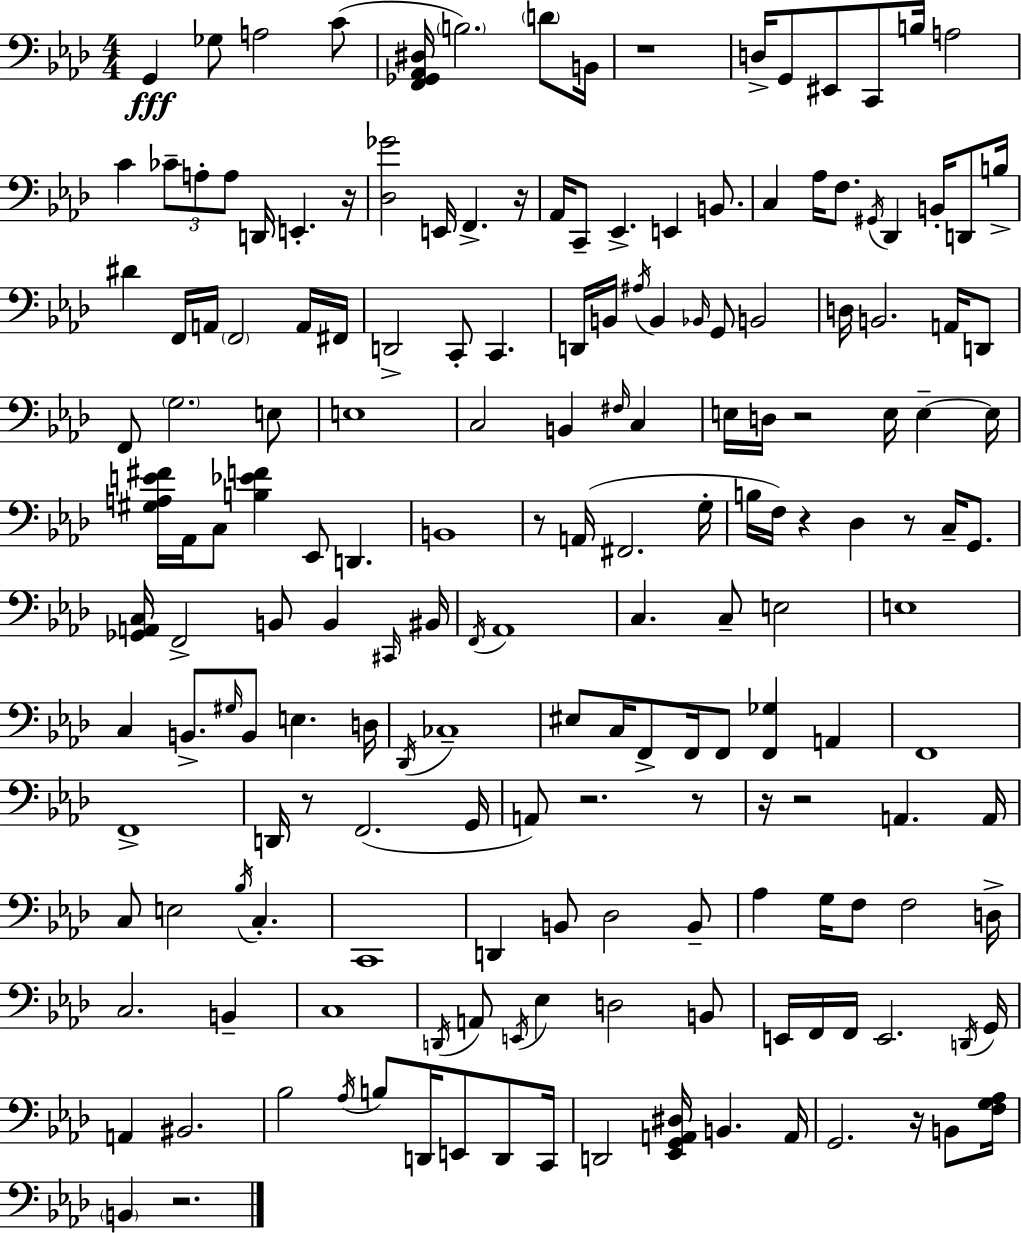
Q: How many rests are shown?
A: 14